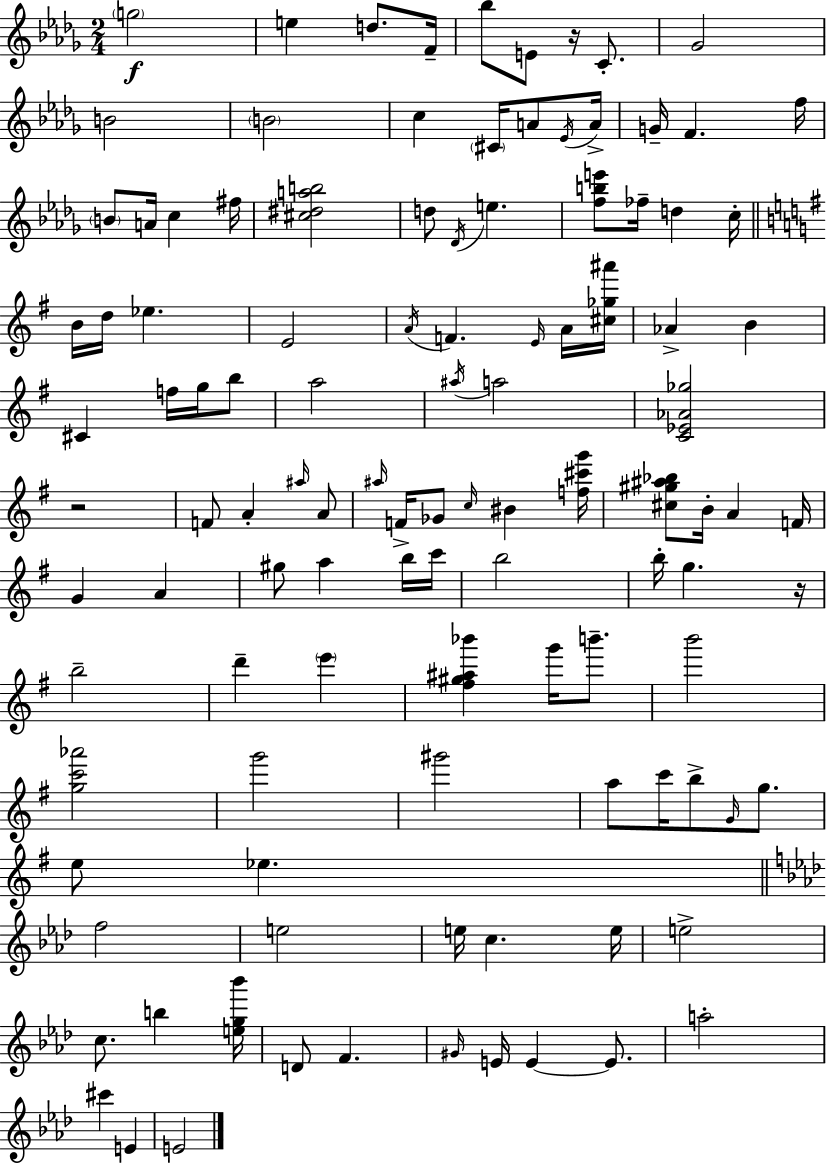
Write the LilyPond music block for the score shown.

{
  \clef treble
  \numericTimeSignature
  \time 2/4
  \key bes \minor
  \parenthesize g''2\f | e''4 d''8. f'16-- | bes''8 e'8 r16 c'8.-. | ges'2 | \break b'2 | \parenthesize b'2 | c''4 \parenthesize cis'16 a'8 \acciaccatura { ees'16 } a'16-> | g'16-- f'4. f''16 | \break \parenthesize b'8 a'16 c''4 fis''16 | <cis'' dis'' a'' b''>2 | d''8 \acciaccatura { des'16 } e''4. | <f'' b'' e'''>8 fes''16-- d''4 c''16-. | \break \bar "||" \break \key g \major b'16 d''16 ees''4. | e'2 | \acciaccatura { a'16 } f'4. \grace { e'16 } a'16 <cis'' ges'' ais'''>16 | aes'4-> b'4 | \break cis'4 f''16 g''16 b''8 | a''2 | \acciaccatura { ais''16 } a''2 | <c' ees' aes' ges''>2 | \break r2 | f'8 a'4-. \grace { ais''16 } a'8 | \grace { ais''16 } f'16-> ges'8 \grace { c''16 } bis'4 <f'' cis''' g'''>16 | <cis'' gis'' ais'' bes''>8 b'16-. a'4 f'16 | \break g'4 a'4 | gis''8 a''4 b''16 c'''16 | b''2 | b''16-. g''4. r16 | \break b''2-- | d'''4-- \parenthesize e'''4 | <fis'' gis'' ais'' bes'''>4 g'''16 b'''8.-- | b'''2 | \break <g'' c''' aes'''>2 | g'''2 | gis'''2 | a''8 c'''16 b''8-> \grace { g'16 } g''8. | \break e''8 ees''4. | \bar "||" \break \key aes \major f''2 | e''2 | e''16 c''4. e''16 | e''2-> | \break c''8. b''4 <e'' g'' bes'''>16 | d'8 f'4. | \grace { gis'16 } e'16 e'4~ e'8. | a''2-. | \break cis'''4 e'4 | e'2 | \bar "|."
}